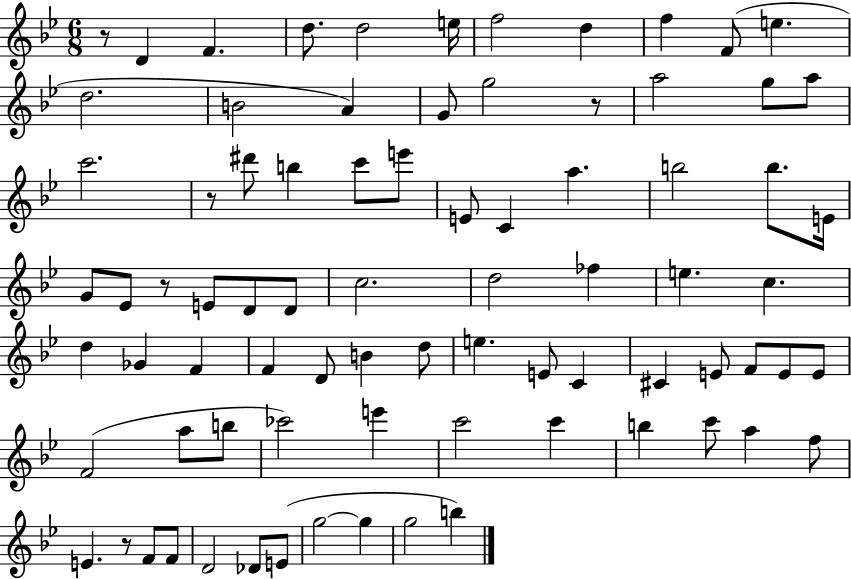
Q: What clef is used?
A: treble